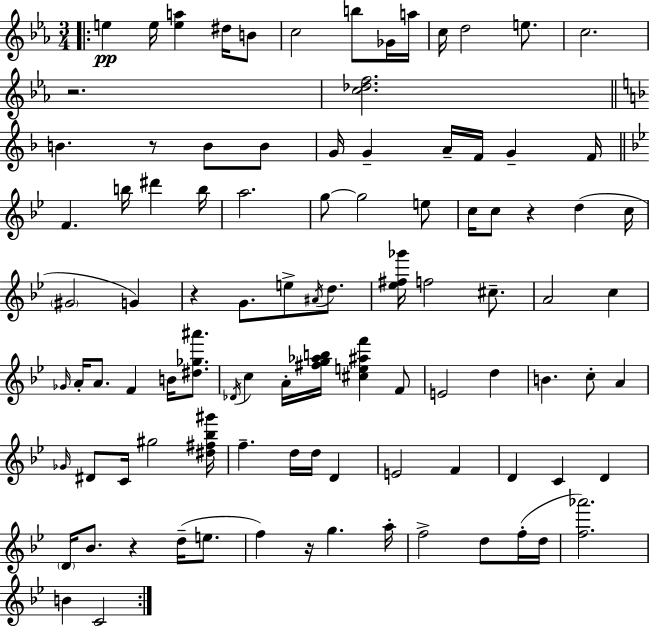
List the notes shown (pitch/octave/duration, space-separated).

E5/q E5/s [E5,A5]/q D#5/s B4/e C5/h B5/e Gb4/s A5/s C5/s D5/h E5/e. C5/h. R/h. [C5,Db5,F5]/h. B4/q. R/e B4/e B4/e G4/s G4/q A4/s F4/s G4/q F4/s F4/q. B5/s D#6/q B5/s A5/h. G5/e G5/h E5/e C5/s C5/e R/q D5/q C5/s G#4/h G4/q R/q G4/e. E5/e {A#4/s} D5/e. [Eb5,F#5,Gb6]/s F5/h C#5/e. A4/h C5/q {Gb4/s} A4/s A4/e. F4/q B4/s [D#5,Gb5,A#6]/e. {Db4/s} C5/q A4/s [F#5,G5,Ab5,B5]/s [C#5,E5,A#5,F6]/q F4/e E4/h D5/q B4/q. C5/e A4/q {Gb4/s} D#4/e C4/s G#5/h [D#5,F#5,Bb5,G#6]/s F5/q. D5/s D5/s D4/q E4/h F4/q D4/q C4/q D4/q D4/s Bb4/e. R/q D5/s E5/e. F5/q R/s G5/q. A5/s F5/h D5/e F5/s D5/s [F5,Ab6]/h. B4/q C4/h